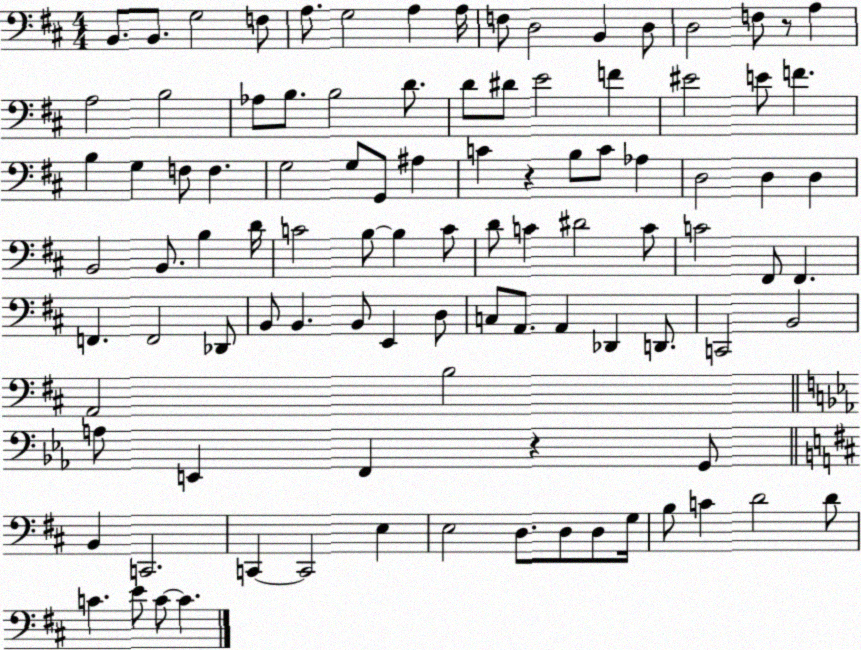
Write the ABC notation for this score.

X:1
T:
M:4/4
L:1/8
K:D clef=bass
B,,3/2 B,,3/2 G,4 =F, | A,3/2 G,4 A,2 A,/2 | =F, D,4 B,,2 D, | D,4 =F, z A,2 |
A,4 B,4 | _A, B,3/2 B,4 D3/2 | D ^D E4 =F2 | ^E4 =E =F3 |
B,2 G,2 =F, =F,3 | G,4 G, G,, ^A,2 | =C2 z2 B, =C _A,2 | D,4 D,2 D,2 |
B,,4 B,,3/2 B,2 D/2 | =C4 B,- B,2 =C | D =C2 ^D4 =C | =C4 F,, F,,3 |
=F,,3 =F,,4 _D,, | B,, B,,3 B,, E,,2 D, | =C, A,,3/2 A,,2 _D,,2 =D,,3/2 | =C,,4 B,,4 |
A,,4 B,4 ||
K:Eb clef=bass
=A, =E,,2 F,,2 z2 G,, ||
K:D clef=bass
B,,2 =C,,6 | =C,,2- =C,,4 E,2 | E,4 D,3/2 D, D, G,/2 | B, =C2 D4 D |
=C3 E =C- =C3 |]